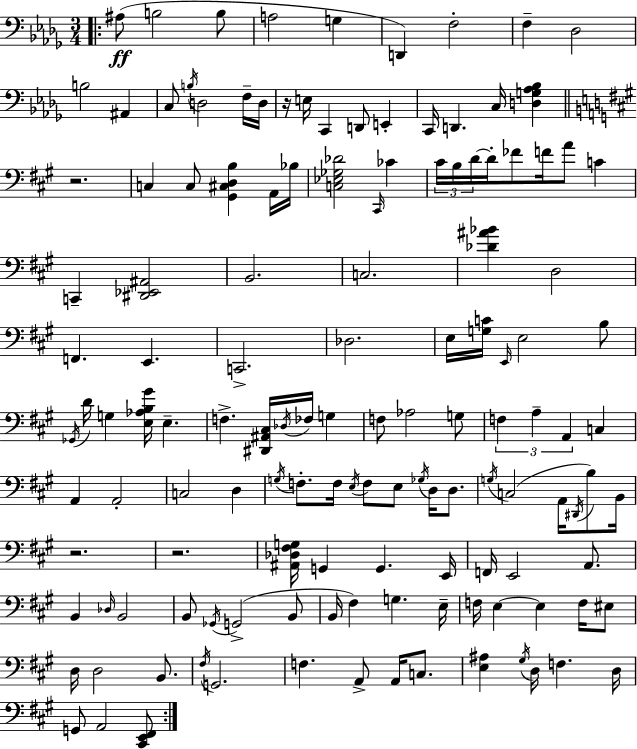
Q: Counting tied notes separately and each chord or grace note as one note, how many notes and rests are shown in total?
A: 135